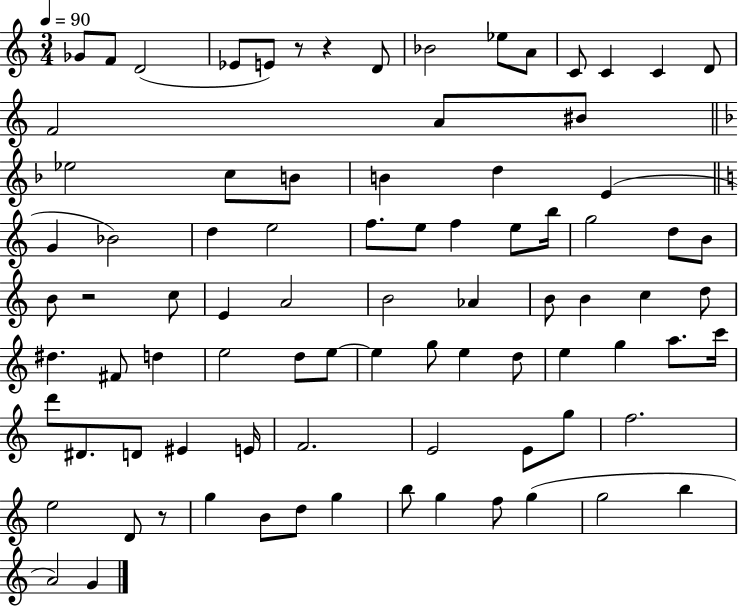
{
  \clef treble
  \numericTimeSignature
  \time 3/4
  \key c \major
  \tempo 4 = 90
  ges'8 f'8 d'2( | ees'8 e'8) r8 r4 d'8 | bes'2 ees''8 a'8 | c'8 c'4 c'4 d'8 | \break f'2 a'8 bis'8 | \bar "||" \break \key d \minor ees''2 c''8 b'8 | b'4 d''4 e'4( | \bar "||" \break \key c \major g'4 bes'2) | d''4 e''2 | f''8. e''8 f''4 e''8 b''16 | g''2 d''8 b'8 | \break b'8 r2 c''8 | e'4 a'2 | b'2 aes'4 | b'8 b'4 c''4 d''8 | \break dis''4. fis'8 d''4 | e''2 d''8 e''8~ | e''4 g''8 e''4 d''8 | e''4 g''4 a''8. c'''16 | \break d'''8 dis'8. d'8 eis'4 e'16 | f'2. | e'2 e'8 g''8 | f''2. | \break e''2 d'8 r8 | g''4 b'8 d''8 g''4 | b''8 g''4 f''8 g''4( | g''2 b''4 | \break a'2) g'4 | \bar "|."
}